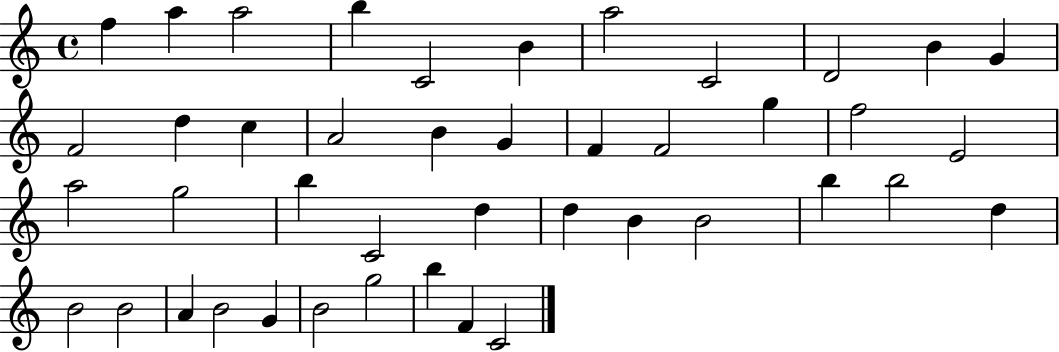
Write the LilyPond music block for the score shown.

{
  \clef treble
  \time 4/4
  \defaultTimeSignature
  \key c \major
  f''4 a''4 a''2 | b''4 c'2 b'4 | a''2 c'2 | d'2 b'4 g'4 | \break f'2 d''4 c''4 | a'2 b'4 g'4 | f'4 f'2 g''4 | f''2 e'2 | \break a''2 g''2 | b''4 c'2 d''4 | d''4 b'4 b'2 | b''4 b''2 d''4 | \break b'2 b'2 | a'4 b'2 g'4 | b'2 g''2 | b''4 f'4 c'2 | \break \bar "|."
}